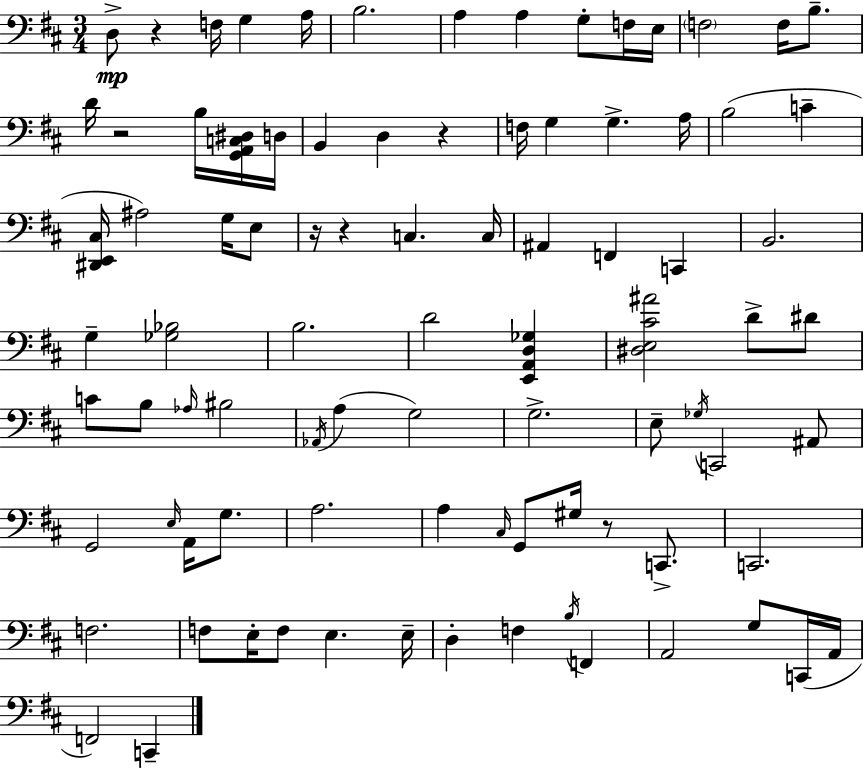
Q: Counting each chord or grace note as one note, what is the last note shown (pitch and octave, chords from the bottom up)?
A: C2